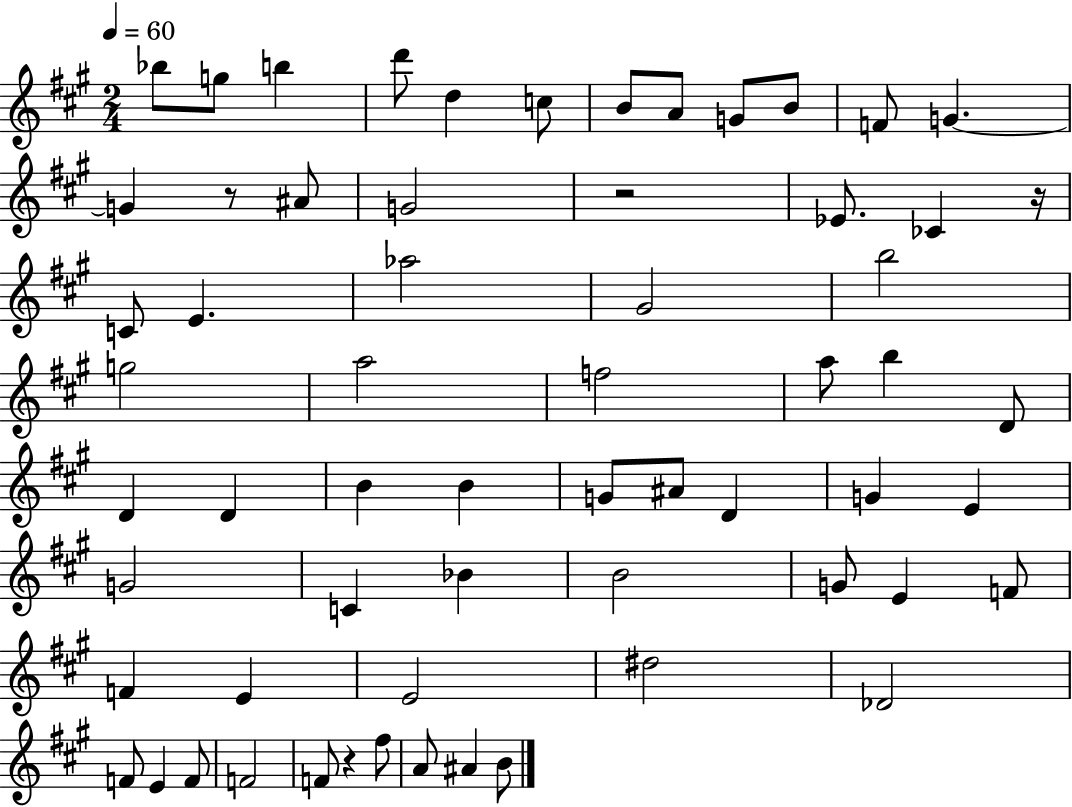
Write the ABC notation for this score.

X:1
T:
M:2/4
L:1/8
Q:1/4=60
K:A
_b =g =b2 | d' d2 =c | B A =G B | =F =G3- |
=G2 z ^A | =G4 | z4 | _E3/2 _C2 z/2 |
=C E3 | _a4 | G4 | b4 |
=g4 | a4 | =f4 | a b2 D |
D2 D2 | B2 B2 | =G ^A D2 | =G2 E2 |
=G4 | =C2 _B2 | B4 | =G E2 =F |
=F2 E2 | E4 | ^d4 | _D4 |
=F E2 =F | =F4 | =F z2 ^f | A ^A2 B |]